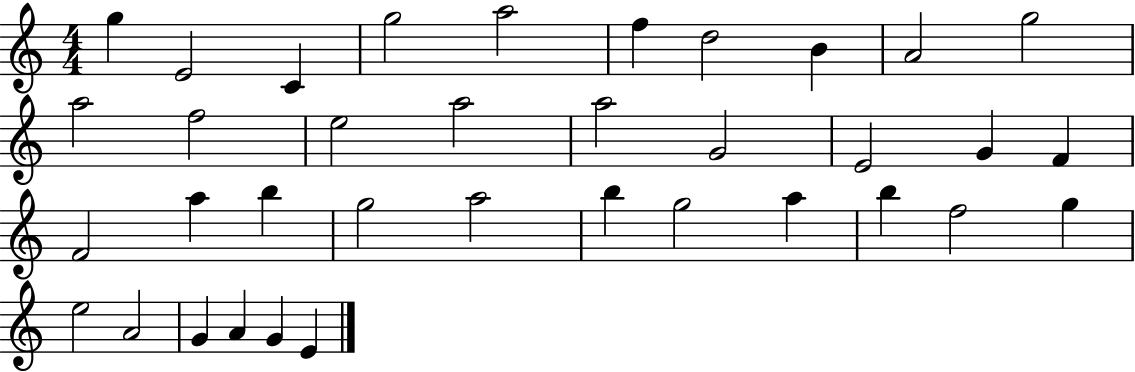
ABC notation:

X:1
T:
M:4/4
L:1/8
K:C
g2 E4 C2 | g4 a4 | f2 d4 B2 | A4 g4 |
a4 f4 | e4 a4 | a4 G4 | E4 G2 F2 |
F4 a2 b2 | g4 a4 | b2 g4 a2 | b2 f4 g2 |
e4 A4 | G2 A2 G2 E2 |]